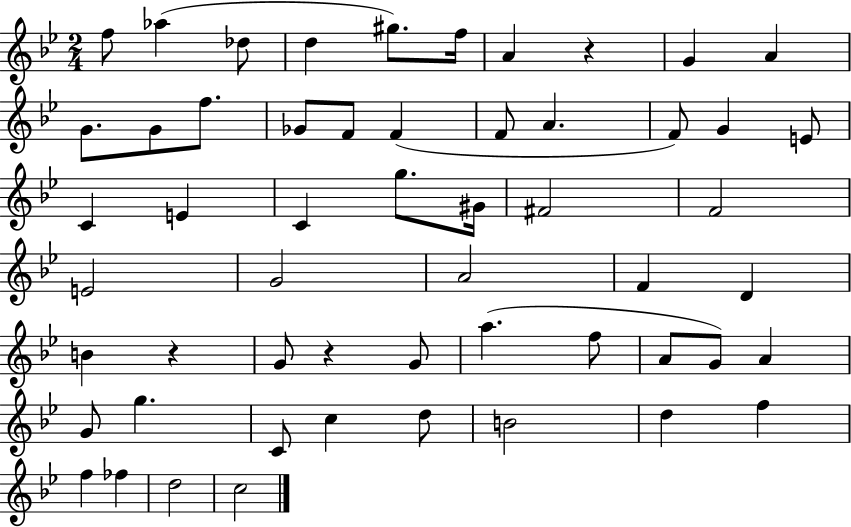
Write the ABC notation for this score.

X:1
T:
M:2/4
L:1/8
K:Bb
f (_a2 _d | d2 ^g3/2) f/2 | A2 z2 | G2 A2 |
G3/2 G f3/2 | _G F (F2 | F A3 | F) G2 =E |
C2 =E2 | C2 g3/2 ^G/2 | ^F4 | F4 |
=E4 | G4 | A4 | F2 D2 |
=B2 z2 | G z2 G | (a3 f | A G) A2 |
G g3 | C c2 d | =B4 | d2 f2 |
f2 _f2 | d4 | c4 |]